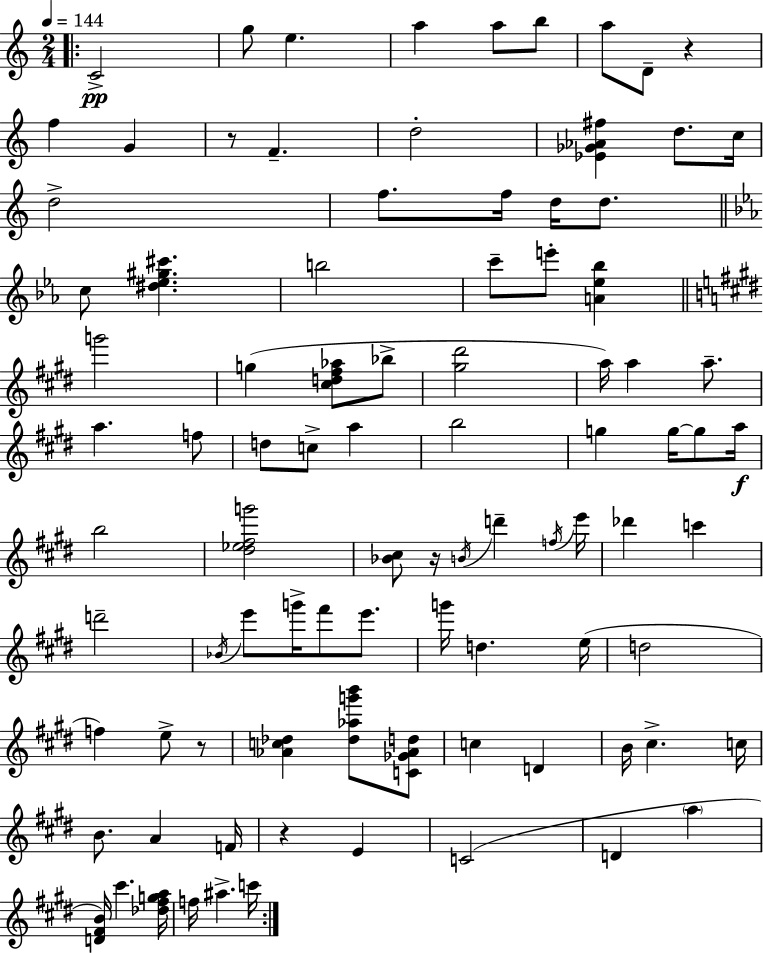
X:1
T:
M:2/4
L:1/8
Q:1/4=144
K:C
|: !pp!!accent!C4 | g e3 | a2 a b | a !tenuto!D z2 |
f2 G2 | z !tenuto!F3 | .d4 | [_E_G_A^f]2 d3/2 c/2 |
!accent!d4 | f3/2 f/2 d/2 d3/2 ||
K:Cm
c [^de^g^c']3 | =b4 | !tenuto!c' .=e' [=A_eb]2 ||
K:E
=g'4 | (=g2 [c=df_a] !accent!_b | [gd']4 | a/2) a2 !tenuto!a3/2 |
a3 =f | =d !accent!=c a2 | b4 | =g2 =g/2- =g !f!a/2 |
b4 | [d_ef=g']4 | [_Bc] z/2 {/=B/2} !tenuto!=d'2 {/=f/2} e'/2 | _d'2 =c'2 |
!tenuto!=d'4 | {/_B/2} e' !accent!=g'/2 f' e'3/2 | =g'/2 =d3 (e/2 | =d4 |
=f2) !accent!e z | [_A=c_d]2 [_d_a=g'b'] [=C_G_A=d] | =c2 =D2 | B/2 !accent!c3 =c/2 |
B3/2 A2 =F/2 | z2 E2 | (=C4 | =D2 a2 |
[=DFB]/2) c'3 [_df=ga]/2 | =f/2 !accent!^a3 =c'/2 :|